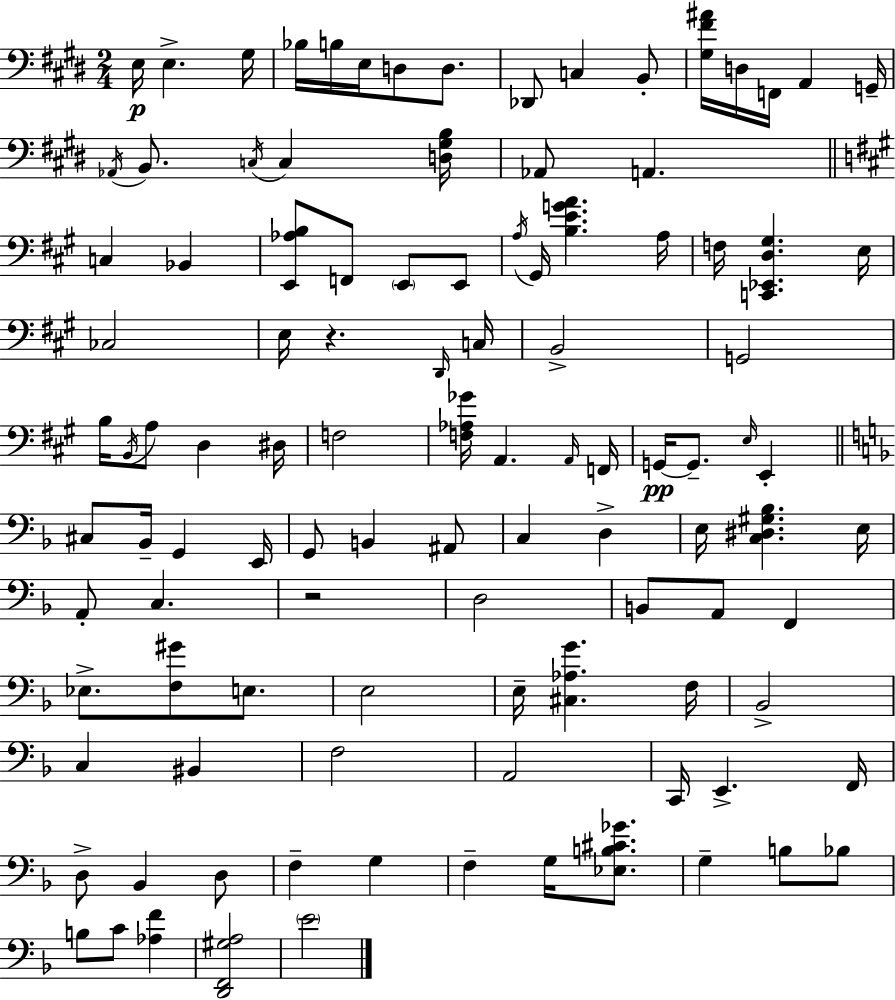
{
  \clef bass
  \numericTimeSignature
  \time 2/4
  \key e \major
  e16\p e4.-> gis16 | bes16 b16 e16 d8 d8. | des,8 c4 b,8-. | <gis fis' ais'>16 d16 f,16 a,4 g,16-- | \break \acciaccatura { aes,16 } b,8. \acciaccatura { c16 } c4 <d gis b>16 | aes,8 a,4. | \bar "||" \break \key a \major c4 bes,4 | <e, aes b>8 f,8 \parenthesize e,8 e,8 | \acciaccatura { a16 } gis,16 <b e' g' a'>4. a16 | f16 <c, ees, d gis>4. e16 | \break ces2 | e16 r4. \grace { d,16 } c16 | b,2-> | g,2 | \break b16 \acciaccatura { b,16 } a8 d4 dis16 | f2 | <f aes ges'>16 a,4. \grace { a,16 } f,16 | g,16~\pp g,8.-- \grace { e16 } e,4-. | \break \bar "||" \break \key f \major cis8 bes,16-- g,4 e,16 | g,8 b,4 ais,8 | c4 d4-> | e16 <c dis gis bes>4. e16 | \break a,8-. c4. | r2 | d2 | b,8 a,8 f,4 | \break ees8.-> <f gis'>8 e8. | e2 | e16-- <cis aes g'>4. f16 | bes,2-> | \break c4 bis,4 | f2 | a,2 | c,16 e,4.-> f,16 | \break d8-> bes,4 d8 | f4-- g4 | f4-- g16 <ees b cis' ges'>8. | g4-- b8 bes8 | \break b8 c'8 <aes f'>4 | <d, f, gis a>2 | \parenthesize e'2 | \bar "|."
}